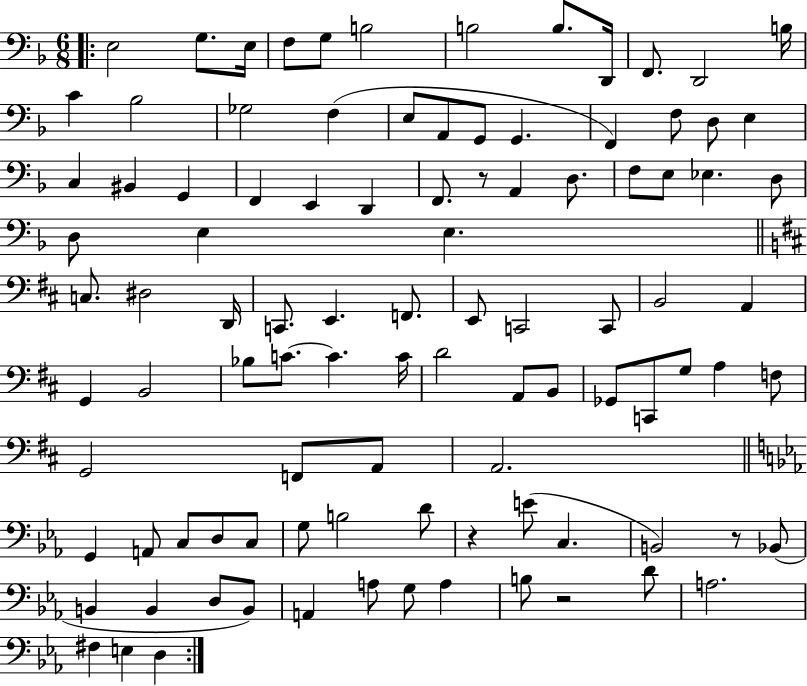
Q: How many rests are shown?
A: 4